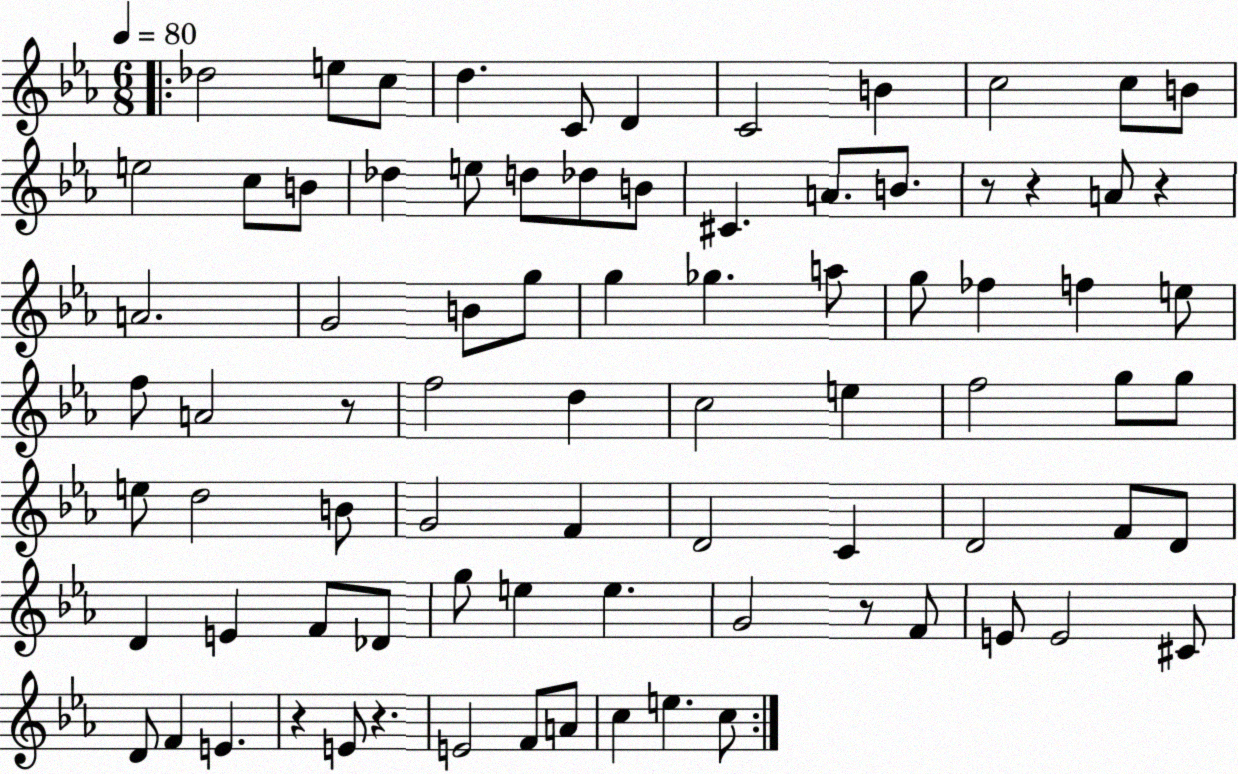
X:1
T:
M:6/8
L:1/8
Q:1/4=80
K:Eb
|: _d4 =e c | d3 C D2 | C4 =B2 | c4 c =B |
=e4 c =B | _d2 =e =d _d =B | ^C3 =A3/2 =B3/2 | z z2 =A z2 |
=A6 | G4 =B g | g2 _g3 =a | g _f2 =f2 =e |
f =A4 z | f4 d2 | c4 =e2 | f4 g g |
=e d4 =B | G4 F2 | D4 C2 | D4 F D |
D2 =E2 F _D | g =e2 =e3 | G4 z F | =E =E4 ^C |
D F2 =E3 | z2 =E z3 | =E4 F =A | c2 =e3 c :|